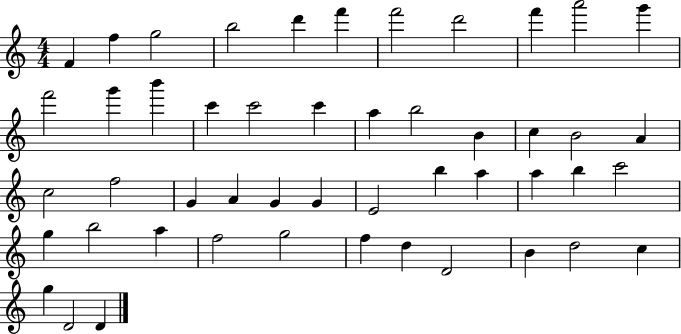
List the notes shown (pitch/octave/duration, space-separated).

F4/q F5/q G5/h B5/h D6/q F6/q F6/h D6/h F6/q A6/h G6/q F6/h G6/q B6/q C6/q C6/h C6/q A5/q B5/h B4/q C5/q B4/h A4/q C5/h F5/h G4/q A4/q G4/q G4/q E4/h B5/q A5/q A5/q B5/q C6/h G5/q B5/h A5/q F5/h G5/h F5/q D5/q D4/h B4/q D5/h C5/q G5/q D4/h D4/q